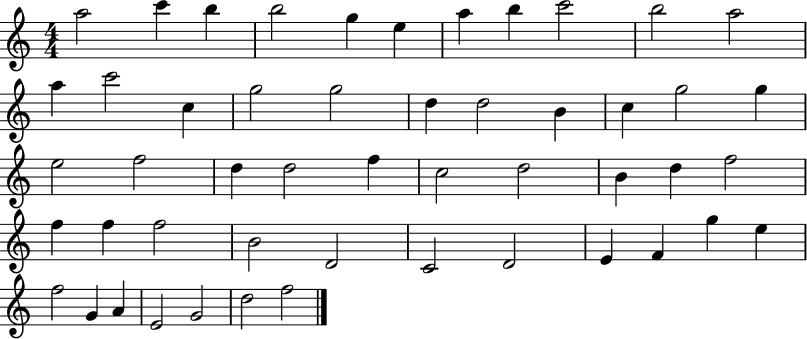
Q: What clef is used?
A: treble